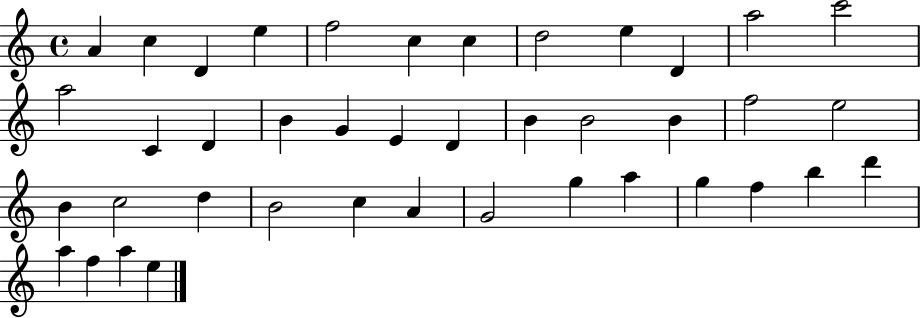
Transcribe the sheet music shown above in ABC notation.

X:1
T:
M:C
L:1/8
K:C
A2 c2 D2 e2 | f4 c2 c2 | d4 e2 D2 | a4 c'4 |
a4 C2 D2 | B2 G2 E2 D2 | B2 B4 B2 | f4 e4 |
B2 c4 d2 | B4 c2 A2 | G4 g2 a2 | g2 f2 b2 d'2 |
a2 f2 a2 e2 |]